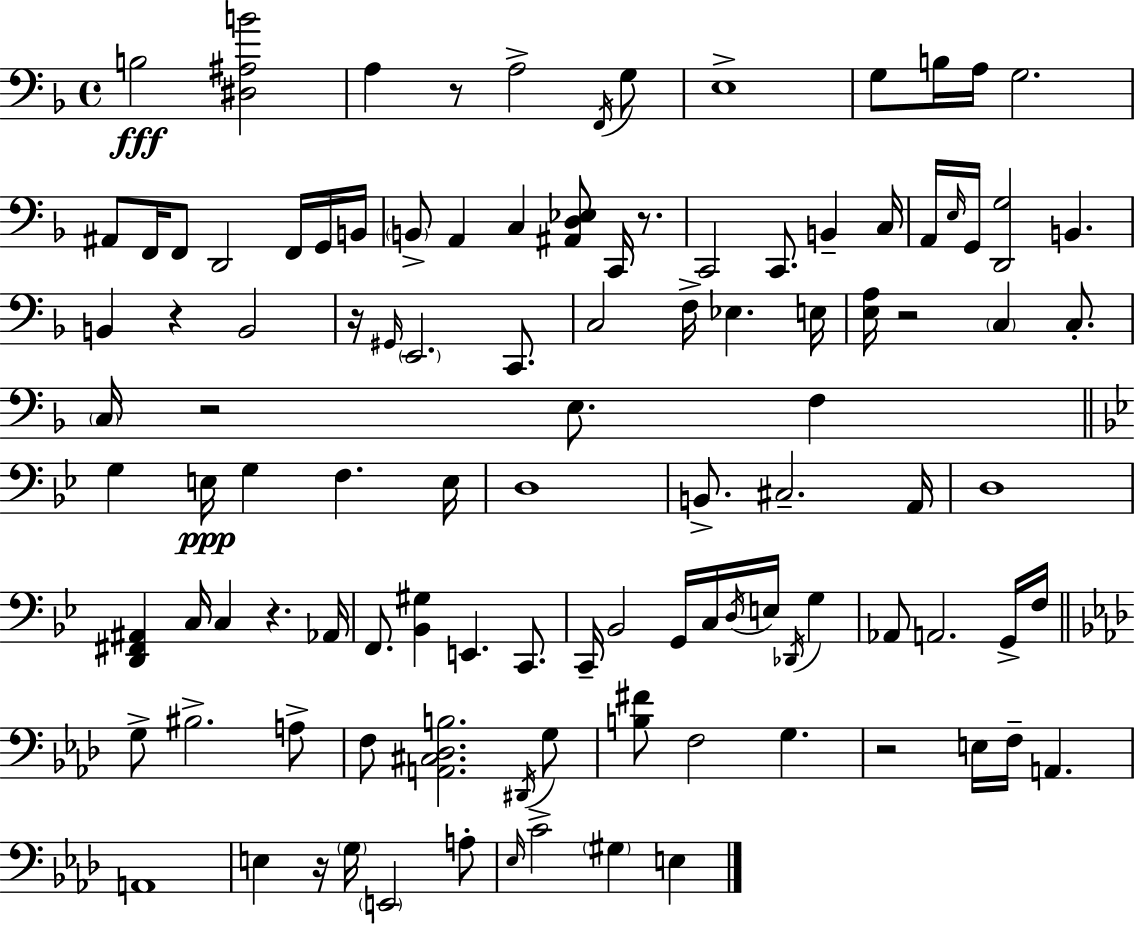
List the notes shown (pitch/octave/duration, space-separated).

B3/h [D#3,A#3,B4]/h A3/q R/e A3/h {F2/s} G3/e E3/w G3/e B3/s A3/s G3/h. A#2/e F2/s F2/e D2/h F2/s G2/s B2/s B2/e A2/q C3/q [A#2,D3,Eb3]/e C2/s R/e. C2/h C2/e. B2/q C3/s A2/s {E3/s} G2/s [D2,G3]/h B2/q. B2/q R/q B2/h R/s {G#2/s} E2/h. C2/e. C3/h F3/s Eb3/q. E3/s [E3,A3]/s R/h C3/q C3/e. C3/s R/h E3/e. F3/q G3/q E3/s G3/q F3/q. E3/s D3/w B2/e. C#3/h. A2/s D3/w [D2,F#2,A#2]/q C3/s C3/q R/q. Ab2/s F2/e. [Bb2,G#3]/q E2/q. C2/e. C2/s Bb2/h G2/s C3/s {D3/s} E3/s {Db2/s} G3/q Ab2/e A2/h. G2/s F3/s G3/e B#3/h. A3/e F3/e [A2,C#3,Db3,B3]/h. {D#2/s} G3/e [B3,F#4]/e F3/h G3/q. R/h E3/s F3/s A2/q. A2/w E3/q R/s G3/s E2/h A3/e {Eb3/s} C4/h G#3/q E3/q